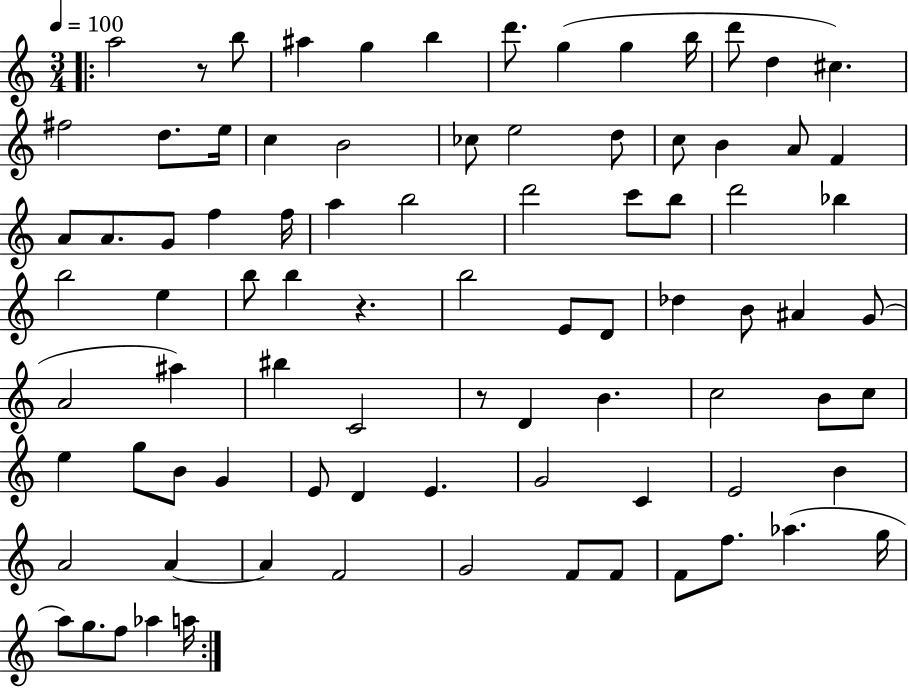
A5/h R/e B5/e A#5/q G5/q B5/q D6/e. G5/q G5/q B5/s D6/e D5/q C#5/q. F#5/h D5/e. E5/s C5/q B4/h Cb5/e E5/h D5/e C5/e B4/q A4/e F4/q A4/e A4/e. G4/e F5/q F5/s A5/q B5/h D6/h C6/e B5/e D6/h Bb5/q B5/h E5/q B5/e B5/q R/q. B5/h E4/e D4/e Db5/q B4/e A#4/q G4/e A4/h A#5/q B#5/q C4/h R/e D4/q B4/q. C5/h B4/e C5/e E5/q G5/e B4/e G4/q E4/e D4/q E4/q. G4/h C4/q E4/h B4/q A4/h A4/q A4/q F4/h G4/h F4/e F4/e F4/e F5/e. Ab5/q. G5/s A5/e G5/e. F5/e Ab5/q A5/s